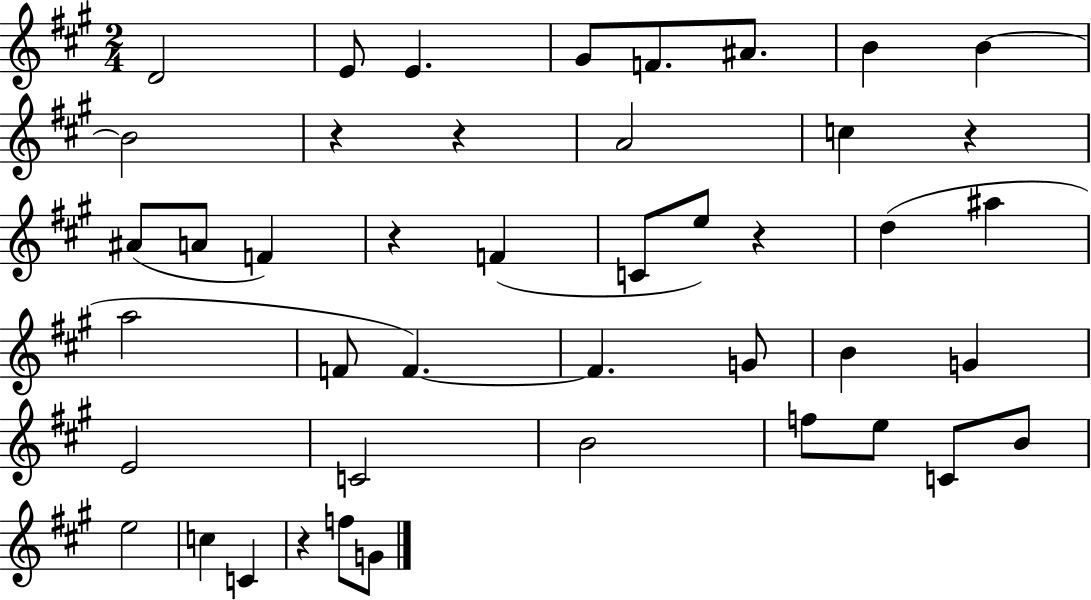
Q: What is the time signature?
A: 2/4